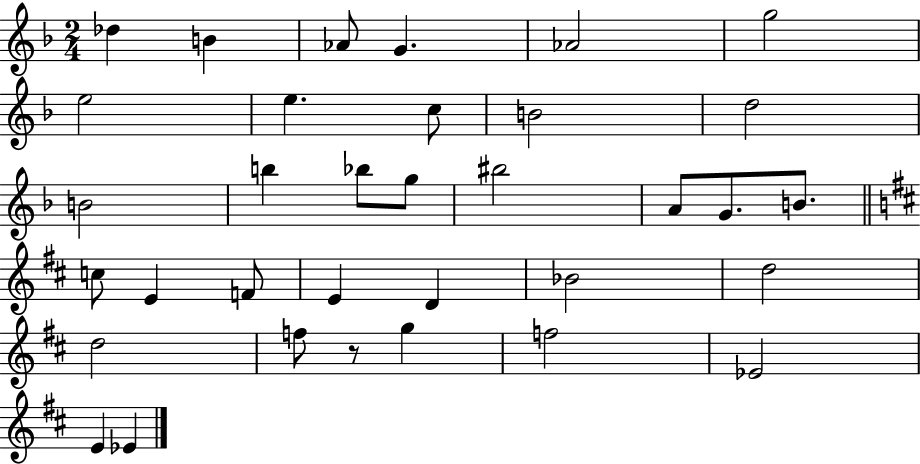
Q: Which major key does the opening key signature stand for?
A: F major